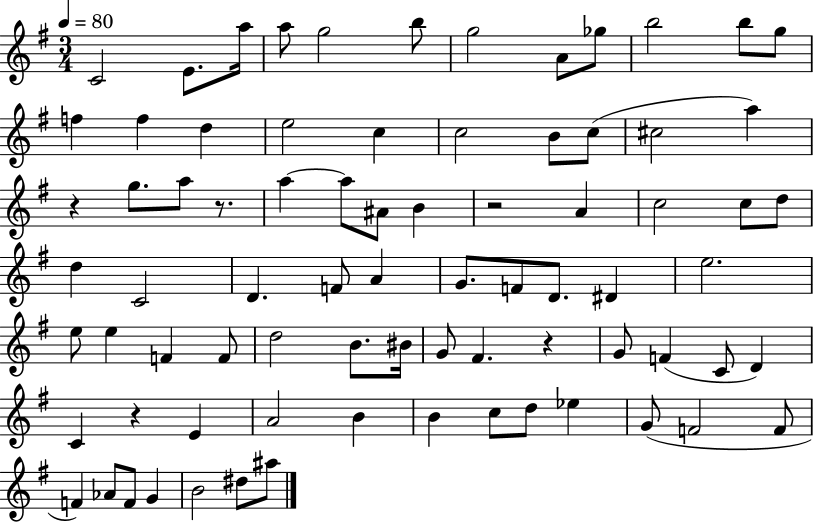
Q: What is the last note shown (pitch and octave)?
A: A#5